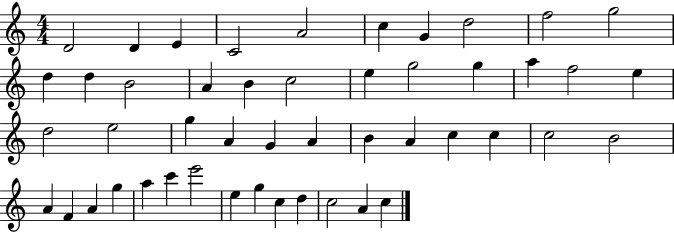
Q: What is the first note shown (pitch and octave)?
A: D4